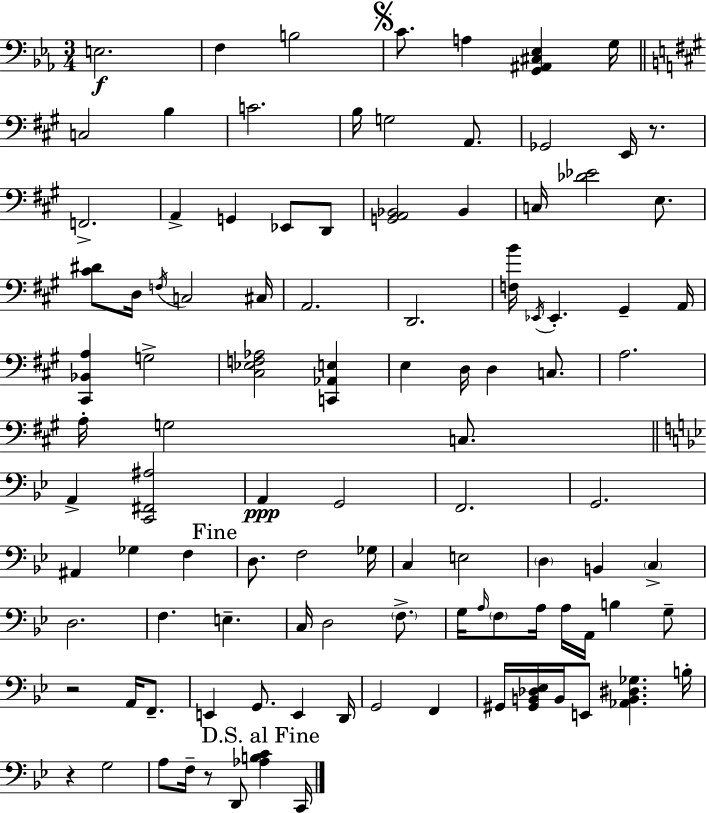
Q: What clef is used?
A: bass